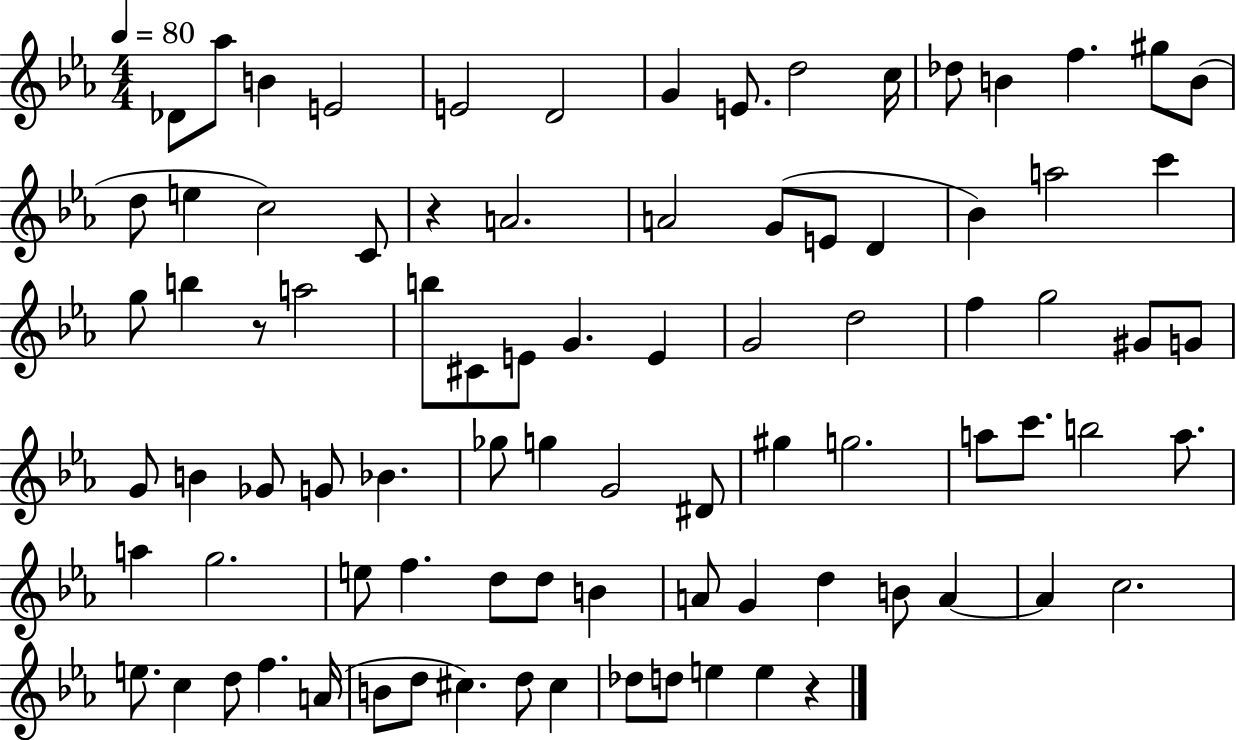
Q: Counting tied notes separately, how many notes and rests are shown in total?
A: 87